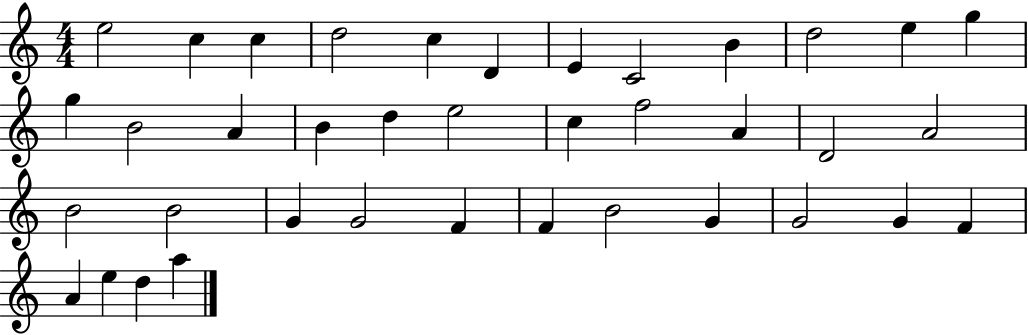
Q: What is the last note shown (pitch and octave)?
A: A5